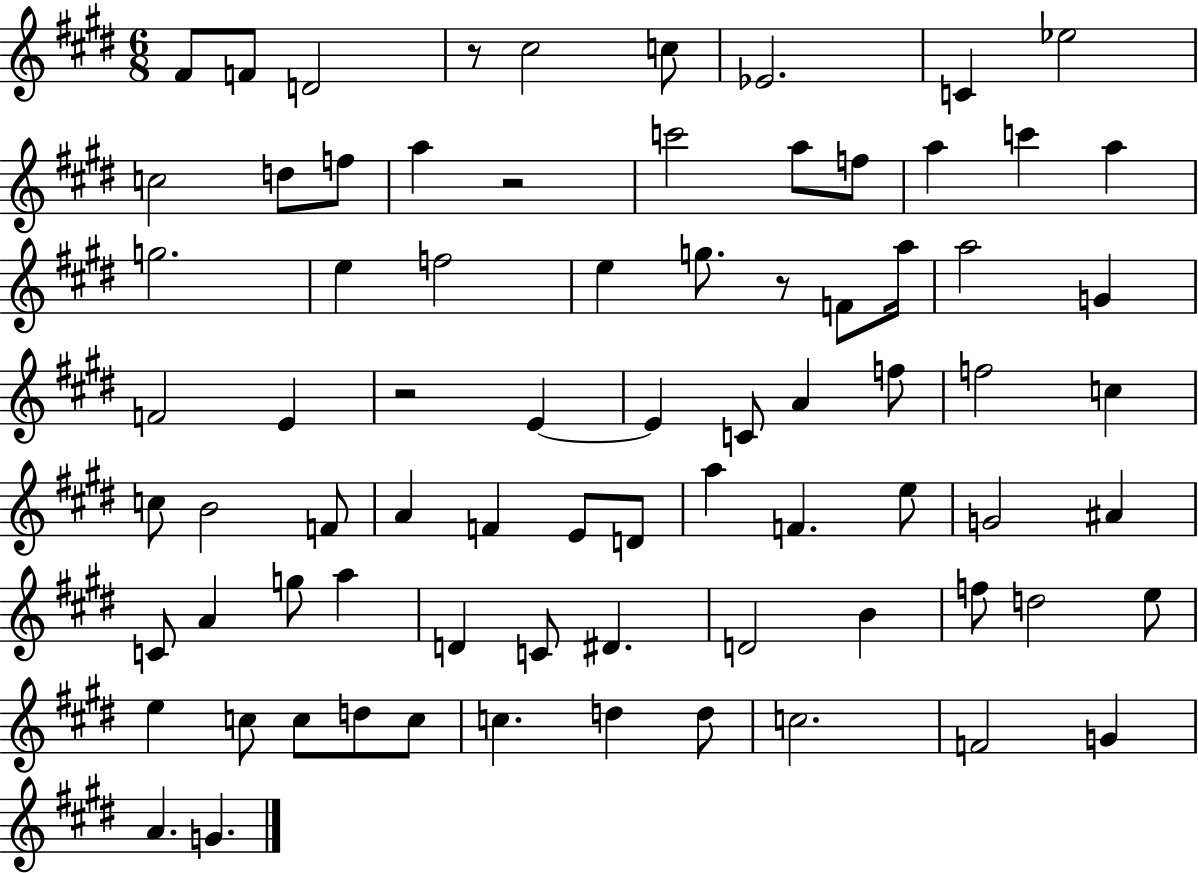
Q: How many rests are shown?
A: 4